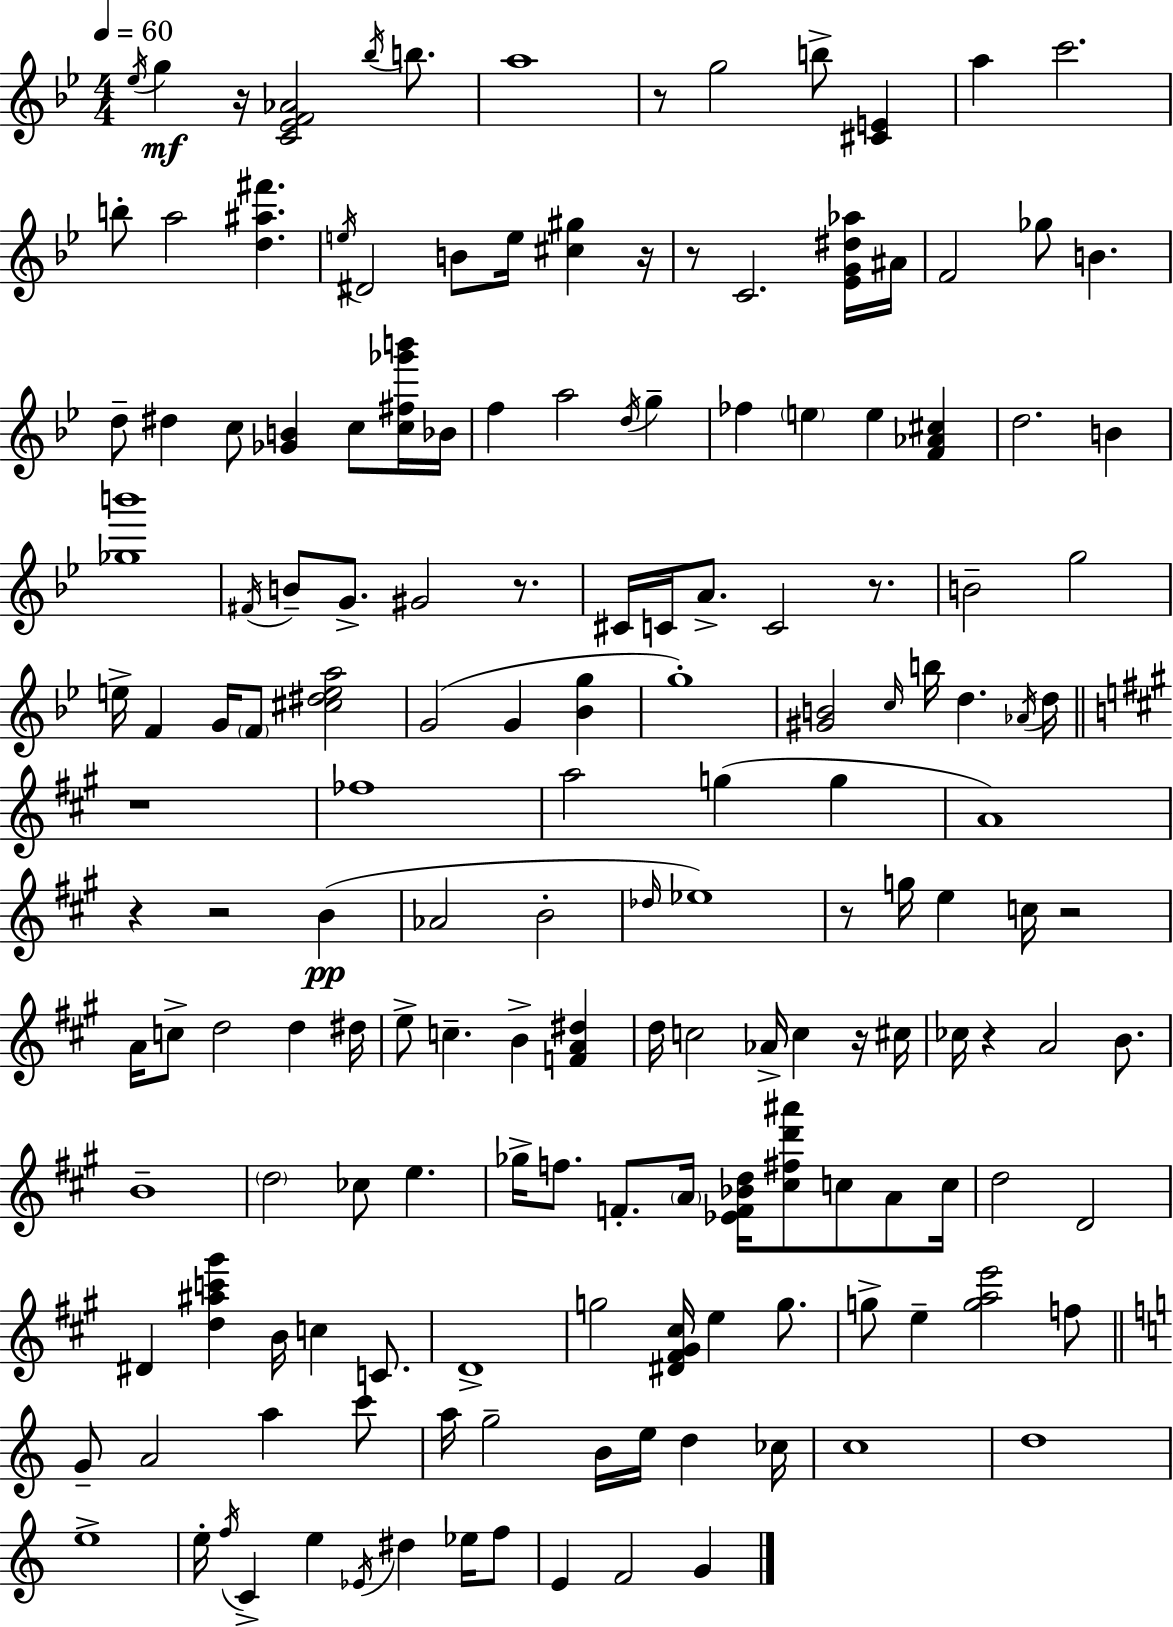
{
  \clef treble
  \numericTimeSignature
  \time 4/4
  \key g \minor
  \tempo 4 = 60
  \acciaccatura { ees''16 }\mf g''4 r16 <c' ees' f' aes'>2 \acciaccatura { bes''16 } b''8. | a''1 | r8 g''2 b''8-> <cis' e'>4 | a''4 c'''2. | \break b''8-. a''2 <d'' ais'' fis'''>4. | \acciaccatura { e''16 } dis'2 b'8 e''16 <cis'' gis''>4 r16 | r8 c'2. <ees' g' dis'' aes''>16 ais'16 | f'2 ges''8 b'4. | \break d''8-- dis''4 c''8 <ges' b'>4 c''8 <c'' fis'' ges''' b'''>16 bes'16 | f''4 a''2 \acciaccatura { d''16 } g''4-- | fes''4 \parenthesize e''4 e''4 <f' aes' cis''>4 | d''2. b'4 | \break <ges'' b'''>1 | \acciaccatura { fis'16 } b'8-- g'8.-> gis'2 r8. | cis'16 c'16 a'8.-> c'2 r8. | b'2-- g''2 | \break e''16-> f'4 g'16 \parenthesize f'8 <cis'' dis'' e'' a''>2 | g'2( g'4 <bes' g''>4 | g''1-.) | <gis' b'>2 \grace { c''16 } b''16 d''4. \acciaccatura { aes'16 } d''16 | \break \bar "||" \break \key a \major r1 | fes''1 | a''2 g''4( g''4 | a'1) | \break r4 r2 b'4(\pp | aes'2 b'2-. | \grace { des''16 } ees''1) | r8 g''16 e''4 c''16 r2 | \break a'16 c''8-> d''2 d''4 dis''16 | e''8-> c''4.-- b'4-> <f' a' dis''>4 | d''16 c''2 aes'16-> c''4 r16 cis''16 | ces''16 r4 a'2 b'8. | \break b'1-- | \parenthesize d''2 ces''8 e''4. | ges''16-> f''8. f'8.-. \parenthesize a'16 <ees' f' bes' d''>16 <cis'' fis'' d''' ais'''>8 c''8 a'8 c''16 | d''2 d'2 | \break dis'4 <d'' ais'' c''' gis'''>4 b'16 c''4 c'8. | d'1-> | g''2 <dis' fis' gis' cis''>16 e''4 g''8. | g''8-> e''4-- <g'' a'' e'''>2 f''8 | \break \bar "||" \break \key a \minor g'8-- a'2 a''4 c'''8 | a''16 g''2-- b'16 e''16 d''4 ces''16 | c''1 | d''1 | \break e''1-> | e''16-. \acciaccatura { f''16 } c'4-> e''4 \acciaccatura { ees'16 } dis''4 ees''16 f''8 | e'4 f'2 g'4 | \bar "|."
}